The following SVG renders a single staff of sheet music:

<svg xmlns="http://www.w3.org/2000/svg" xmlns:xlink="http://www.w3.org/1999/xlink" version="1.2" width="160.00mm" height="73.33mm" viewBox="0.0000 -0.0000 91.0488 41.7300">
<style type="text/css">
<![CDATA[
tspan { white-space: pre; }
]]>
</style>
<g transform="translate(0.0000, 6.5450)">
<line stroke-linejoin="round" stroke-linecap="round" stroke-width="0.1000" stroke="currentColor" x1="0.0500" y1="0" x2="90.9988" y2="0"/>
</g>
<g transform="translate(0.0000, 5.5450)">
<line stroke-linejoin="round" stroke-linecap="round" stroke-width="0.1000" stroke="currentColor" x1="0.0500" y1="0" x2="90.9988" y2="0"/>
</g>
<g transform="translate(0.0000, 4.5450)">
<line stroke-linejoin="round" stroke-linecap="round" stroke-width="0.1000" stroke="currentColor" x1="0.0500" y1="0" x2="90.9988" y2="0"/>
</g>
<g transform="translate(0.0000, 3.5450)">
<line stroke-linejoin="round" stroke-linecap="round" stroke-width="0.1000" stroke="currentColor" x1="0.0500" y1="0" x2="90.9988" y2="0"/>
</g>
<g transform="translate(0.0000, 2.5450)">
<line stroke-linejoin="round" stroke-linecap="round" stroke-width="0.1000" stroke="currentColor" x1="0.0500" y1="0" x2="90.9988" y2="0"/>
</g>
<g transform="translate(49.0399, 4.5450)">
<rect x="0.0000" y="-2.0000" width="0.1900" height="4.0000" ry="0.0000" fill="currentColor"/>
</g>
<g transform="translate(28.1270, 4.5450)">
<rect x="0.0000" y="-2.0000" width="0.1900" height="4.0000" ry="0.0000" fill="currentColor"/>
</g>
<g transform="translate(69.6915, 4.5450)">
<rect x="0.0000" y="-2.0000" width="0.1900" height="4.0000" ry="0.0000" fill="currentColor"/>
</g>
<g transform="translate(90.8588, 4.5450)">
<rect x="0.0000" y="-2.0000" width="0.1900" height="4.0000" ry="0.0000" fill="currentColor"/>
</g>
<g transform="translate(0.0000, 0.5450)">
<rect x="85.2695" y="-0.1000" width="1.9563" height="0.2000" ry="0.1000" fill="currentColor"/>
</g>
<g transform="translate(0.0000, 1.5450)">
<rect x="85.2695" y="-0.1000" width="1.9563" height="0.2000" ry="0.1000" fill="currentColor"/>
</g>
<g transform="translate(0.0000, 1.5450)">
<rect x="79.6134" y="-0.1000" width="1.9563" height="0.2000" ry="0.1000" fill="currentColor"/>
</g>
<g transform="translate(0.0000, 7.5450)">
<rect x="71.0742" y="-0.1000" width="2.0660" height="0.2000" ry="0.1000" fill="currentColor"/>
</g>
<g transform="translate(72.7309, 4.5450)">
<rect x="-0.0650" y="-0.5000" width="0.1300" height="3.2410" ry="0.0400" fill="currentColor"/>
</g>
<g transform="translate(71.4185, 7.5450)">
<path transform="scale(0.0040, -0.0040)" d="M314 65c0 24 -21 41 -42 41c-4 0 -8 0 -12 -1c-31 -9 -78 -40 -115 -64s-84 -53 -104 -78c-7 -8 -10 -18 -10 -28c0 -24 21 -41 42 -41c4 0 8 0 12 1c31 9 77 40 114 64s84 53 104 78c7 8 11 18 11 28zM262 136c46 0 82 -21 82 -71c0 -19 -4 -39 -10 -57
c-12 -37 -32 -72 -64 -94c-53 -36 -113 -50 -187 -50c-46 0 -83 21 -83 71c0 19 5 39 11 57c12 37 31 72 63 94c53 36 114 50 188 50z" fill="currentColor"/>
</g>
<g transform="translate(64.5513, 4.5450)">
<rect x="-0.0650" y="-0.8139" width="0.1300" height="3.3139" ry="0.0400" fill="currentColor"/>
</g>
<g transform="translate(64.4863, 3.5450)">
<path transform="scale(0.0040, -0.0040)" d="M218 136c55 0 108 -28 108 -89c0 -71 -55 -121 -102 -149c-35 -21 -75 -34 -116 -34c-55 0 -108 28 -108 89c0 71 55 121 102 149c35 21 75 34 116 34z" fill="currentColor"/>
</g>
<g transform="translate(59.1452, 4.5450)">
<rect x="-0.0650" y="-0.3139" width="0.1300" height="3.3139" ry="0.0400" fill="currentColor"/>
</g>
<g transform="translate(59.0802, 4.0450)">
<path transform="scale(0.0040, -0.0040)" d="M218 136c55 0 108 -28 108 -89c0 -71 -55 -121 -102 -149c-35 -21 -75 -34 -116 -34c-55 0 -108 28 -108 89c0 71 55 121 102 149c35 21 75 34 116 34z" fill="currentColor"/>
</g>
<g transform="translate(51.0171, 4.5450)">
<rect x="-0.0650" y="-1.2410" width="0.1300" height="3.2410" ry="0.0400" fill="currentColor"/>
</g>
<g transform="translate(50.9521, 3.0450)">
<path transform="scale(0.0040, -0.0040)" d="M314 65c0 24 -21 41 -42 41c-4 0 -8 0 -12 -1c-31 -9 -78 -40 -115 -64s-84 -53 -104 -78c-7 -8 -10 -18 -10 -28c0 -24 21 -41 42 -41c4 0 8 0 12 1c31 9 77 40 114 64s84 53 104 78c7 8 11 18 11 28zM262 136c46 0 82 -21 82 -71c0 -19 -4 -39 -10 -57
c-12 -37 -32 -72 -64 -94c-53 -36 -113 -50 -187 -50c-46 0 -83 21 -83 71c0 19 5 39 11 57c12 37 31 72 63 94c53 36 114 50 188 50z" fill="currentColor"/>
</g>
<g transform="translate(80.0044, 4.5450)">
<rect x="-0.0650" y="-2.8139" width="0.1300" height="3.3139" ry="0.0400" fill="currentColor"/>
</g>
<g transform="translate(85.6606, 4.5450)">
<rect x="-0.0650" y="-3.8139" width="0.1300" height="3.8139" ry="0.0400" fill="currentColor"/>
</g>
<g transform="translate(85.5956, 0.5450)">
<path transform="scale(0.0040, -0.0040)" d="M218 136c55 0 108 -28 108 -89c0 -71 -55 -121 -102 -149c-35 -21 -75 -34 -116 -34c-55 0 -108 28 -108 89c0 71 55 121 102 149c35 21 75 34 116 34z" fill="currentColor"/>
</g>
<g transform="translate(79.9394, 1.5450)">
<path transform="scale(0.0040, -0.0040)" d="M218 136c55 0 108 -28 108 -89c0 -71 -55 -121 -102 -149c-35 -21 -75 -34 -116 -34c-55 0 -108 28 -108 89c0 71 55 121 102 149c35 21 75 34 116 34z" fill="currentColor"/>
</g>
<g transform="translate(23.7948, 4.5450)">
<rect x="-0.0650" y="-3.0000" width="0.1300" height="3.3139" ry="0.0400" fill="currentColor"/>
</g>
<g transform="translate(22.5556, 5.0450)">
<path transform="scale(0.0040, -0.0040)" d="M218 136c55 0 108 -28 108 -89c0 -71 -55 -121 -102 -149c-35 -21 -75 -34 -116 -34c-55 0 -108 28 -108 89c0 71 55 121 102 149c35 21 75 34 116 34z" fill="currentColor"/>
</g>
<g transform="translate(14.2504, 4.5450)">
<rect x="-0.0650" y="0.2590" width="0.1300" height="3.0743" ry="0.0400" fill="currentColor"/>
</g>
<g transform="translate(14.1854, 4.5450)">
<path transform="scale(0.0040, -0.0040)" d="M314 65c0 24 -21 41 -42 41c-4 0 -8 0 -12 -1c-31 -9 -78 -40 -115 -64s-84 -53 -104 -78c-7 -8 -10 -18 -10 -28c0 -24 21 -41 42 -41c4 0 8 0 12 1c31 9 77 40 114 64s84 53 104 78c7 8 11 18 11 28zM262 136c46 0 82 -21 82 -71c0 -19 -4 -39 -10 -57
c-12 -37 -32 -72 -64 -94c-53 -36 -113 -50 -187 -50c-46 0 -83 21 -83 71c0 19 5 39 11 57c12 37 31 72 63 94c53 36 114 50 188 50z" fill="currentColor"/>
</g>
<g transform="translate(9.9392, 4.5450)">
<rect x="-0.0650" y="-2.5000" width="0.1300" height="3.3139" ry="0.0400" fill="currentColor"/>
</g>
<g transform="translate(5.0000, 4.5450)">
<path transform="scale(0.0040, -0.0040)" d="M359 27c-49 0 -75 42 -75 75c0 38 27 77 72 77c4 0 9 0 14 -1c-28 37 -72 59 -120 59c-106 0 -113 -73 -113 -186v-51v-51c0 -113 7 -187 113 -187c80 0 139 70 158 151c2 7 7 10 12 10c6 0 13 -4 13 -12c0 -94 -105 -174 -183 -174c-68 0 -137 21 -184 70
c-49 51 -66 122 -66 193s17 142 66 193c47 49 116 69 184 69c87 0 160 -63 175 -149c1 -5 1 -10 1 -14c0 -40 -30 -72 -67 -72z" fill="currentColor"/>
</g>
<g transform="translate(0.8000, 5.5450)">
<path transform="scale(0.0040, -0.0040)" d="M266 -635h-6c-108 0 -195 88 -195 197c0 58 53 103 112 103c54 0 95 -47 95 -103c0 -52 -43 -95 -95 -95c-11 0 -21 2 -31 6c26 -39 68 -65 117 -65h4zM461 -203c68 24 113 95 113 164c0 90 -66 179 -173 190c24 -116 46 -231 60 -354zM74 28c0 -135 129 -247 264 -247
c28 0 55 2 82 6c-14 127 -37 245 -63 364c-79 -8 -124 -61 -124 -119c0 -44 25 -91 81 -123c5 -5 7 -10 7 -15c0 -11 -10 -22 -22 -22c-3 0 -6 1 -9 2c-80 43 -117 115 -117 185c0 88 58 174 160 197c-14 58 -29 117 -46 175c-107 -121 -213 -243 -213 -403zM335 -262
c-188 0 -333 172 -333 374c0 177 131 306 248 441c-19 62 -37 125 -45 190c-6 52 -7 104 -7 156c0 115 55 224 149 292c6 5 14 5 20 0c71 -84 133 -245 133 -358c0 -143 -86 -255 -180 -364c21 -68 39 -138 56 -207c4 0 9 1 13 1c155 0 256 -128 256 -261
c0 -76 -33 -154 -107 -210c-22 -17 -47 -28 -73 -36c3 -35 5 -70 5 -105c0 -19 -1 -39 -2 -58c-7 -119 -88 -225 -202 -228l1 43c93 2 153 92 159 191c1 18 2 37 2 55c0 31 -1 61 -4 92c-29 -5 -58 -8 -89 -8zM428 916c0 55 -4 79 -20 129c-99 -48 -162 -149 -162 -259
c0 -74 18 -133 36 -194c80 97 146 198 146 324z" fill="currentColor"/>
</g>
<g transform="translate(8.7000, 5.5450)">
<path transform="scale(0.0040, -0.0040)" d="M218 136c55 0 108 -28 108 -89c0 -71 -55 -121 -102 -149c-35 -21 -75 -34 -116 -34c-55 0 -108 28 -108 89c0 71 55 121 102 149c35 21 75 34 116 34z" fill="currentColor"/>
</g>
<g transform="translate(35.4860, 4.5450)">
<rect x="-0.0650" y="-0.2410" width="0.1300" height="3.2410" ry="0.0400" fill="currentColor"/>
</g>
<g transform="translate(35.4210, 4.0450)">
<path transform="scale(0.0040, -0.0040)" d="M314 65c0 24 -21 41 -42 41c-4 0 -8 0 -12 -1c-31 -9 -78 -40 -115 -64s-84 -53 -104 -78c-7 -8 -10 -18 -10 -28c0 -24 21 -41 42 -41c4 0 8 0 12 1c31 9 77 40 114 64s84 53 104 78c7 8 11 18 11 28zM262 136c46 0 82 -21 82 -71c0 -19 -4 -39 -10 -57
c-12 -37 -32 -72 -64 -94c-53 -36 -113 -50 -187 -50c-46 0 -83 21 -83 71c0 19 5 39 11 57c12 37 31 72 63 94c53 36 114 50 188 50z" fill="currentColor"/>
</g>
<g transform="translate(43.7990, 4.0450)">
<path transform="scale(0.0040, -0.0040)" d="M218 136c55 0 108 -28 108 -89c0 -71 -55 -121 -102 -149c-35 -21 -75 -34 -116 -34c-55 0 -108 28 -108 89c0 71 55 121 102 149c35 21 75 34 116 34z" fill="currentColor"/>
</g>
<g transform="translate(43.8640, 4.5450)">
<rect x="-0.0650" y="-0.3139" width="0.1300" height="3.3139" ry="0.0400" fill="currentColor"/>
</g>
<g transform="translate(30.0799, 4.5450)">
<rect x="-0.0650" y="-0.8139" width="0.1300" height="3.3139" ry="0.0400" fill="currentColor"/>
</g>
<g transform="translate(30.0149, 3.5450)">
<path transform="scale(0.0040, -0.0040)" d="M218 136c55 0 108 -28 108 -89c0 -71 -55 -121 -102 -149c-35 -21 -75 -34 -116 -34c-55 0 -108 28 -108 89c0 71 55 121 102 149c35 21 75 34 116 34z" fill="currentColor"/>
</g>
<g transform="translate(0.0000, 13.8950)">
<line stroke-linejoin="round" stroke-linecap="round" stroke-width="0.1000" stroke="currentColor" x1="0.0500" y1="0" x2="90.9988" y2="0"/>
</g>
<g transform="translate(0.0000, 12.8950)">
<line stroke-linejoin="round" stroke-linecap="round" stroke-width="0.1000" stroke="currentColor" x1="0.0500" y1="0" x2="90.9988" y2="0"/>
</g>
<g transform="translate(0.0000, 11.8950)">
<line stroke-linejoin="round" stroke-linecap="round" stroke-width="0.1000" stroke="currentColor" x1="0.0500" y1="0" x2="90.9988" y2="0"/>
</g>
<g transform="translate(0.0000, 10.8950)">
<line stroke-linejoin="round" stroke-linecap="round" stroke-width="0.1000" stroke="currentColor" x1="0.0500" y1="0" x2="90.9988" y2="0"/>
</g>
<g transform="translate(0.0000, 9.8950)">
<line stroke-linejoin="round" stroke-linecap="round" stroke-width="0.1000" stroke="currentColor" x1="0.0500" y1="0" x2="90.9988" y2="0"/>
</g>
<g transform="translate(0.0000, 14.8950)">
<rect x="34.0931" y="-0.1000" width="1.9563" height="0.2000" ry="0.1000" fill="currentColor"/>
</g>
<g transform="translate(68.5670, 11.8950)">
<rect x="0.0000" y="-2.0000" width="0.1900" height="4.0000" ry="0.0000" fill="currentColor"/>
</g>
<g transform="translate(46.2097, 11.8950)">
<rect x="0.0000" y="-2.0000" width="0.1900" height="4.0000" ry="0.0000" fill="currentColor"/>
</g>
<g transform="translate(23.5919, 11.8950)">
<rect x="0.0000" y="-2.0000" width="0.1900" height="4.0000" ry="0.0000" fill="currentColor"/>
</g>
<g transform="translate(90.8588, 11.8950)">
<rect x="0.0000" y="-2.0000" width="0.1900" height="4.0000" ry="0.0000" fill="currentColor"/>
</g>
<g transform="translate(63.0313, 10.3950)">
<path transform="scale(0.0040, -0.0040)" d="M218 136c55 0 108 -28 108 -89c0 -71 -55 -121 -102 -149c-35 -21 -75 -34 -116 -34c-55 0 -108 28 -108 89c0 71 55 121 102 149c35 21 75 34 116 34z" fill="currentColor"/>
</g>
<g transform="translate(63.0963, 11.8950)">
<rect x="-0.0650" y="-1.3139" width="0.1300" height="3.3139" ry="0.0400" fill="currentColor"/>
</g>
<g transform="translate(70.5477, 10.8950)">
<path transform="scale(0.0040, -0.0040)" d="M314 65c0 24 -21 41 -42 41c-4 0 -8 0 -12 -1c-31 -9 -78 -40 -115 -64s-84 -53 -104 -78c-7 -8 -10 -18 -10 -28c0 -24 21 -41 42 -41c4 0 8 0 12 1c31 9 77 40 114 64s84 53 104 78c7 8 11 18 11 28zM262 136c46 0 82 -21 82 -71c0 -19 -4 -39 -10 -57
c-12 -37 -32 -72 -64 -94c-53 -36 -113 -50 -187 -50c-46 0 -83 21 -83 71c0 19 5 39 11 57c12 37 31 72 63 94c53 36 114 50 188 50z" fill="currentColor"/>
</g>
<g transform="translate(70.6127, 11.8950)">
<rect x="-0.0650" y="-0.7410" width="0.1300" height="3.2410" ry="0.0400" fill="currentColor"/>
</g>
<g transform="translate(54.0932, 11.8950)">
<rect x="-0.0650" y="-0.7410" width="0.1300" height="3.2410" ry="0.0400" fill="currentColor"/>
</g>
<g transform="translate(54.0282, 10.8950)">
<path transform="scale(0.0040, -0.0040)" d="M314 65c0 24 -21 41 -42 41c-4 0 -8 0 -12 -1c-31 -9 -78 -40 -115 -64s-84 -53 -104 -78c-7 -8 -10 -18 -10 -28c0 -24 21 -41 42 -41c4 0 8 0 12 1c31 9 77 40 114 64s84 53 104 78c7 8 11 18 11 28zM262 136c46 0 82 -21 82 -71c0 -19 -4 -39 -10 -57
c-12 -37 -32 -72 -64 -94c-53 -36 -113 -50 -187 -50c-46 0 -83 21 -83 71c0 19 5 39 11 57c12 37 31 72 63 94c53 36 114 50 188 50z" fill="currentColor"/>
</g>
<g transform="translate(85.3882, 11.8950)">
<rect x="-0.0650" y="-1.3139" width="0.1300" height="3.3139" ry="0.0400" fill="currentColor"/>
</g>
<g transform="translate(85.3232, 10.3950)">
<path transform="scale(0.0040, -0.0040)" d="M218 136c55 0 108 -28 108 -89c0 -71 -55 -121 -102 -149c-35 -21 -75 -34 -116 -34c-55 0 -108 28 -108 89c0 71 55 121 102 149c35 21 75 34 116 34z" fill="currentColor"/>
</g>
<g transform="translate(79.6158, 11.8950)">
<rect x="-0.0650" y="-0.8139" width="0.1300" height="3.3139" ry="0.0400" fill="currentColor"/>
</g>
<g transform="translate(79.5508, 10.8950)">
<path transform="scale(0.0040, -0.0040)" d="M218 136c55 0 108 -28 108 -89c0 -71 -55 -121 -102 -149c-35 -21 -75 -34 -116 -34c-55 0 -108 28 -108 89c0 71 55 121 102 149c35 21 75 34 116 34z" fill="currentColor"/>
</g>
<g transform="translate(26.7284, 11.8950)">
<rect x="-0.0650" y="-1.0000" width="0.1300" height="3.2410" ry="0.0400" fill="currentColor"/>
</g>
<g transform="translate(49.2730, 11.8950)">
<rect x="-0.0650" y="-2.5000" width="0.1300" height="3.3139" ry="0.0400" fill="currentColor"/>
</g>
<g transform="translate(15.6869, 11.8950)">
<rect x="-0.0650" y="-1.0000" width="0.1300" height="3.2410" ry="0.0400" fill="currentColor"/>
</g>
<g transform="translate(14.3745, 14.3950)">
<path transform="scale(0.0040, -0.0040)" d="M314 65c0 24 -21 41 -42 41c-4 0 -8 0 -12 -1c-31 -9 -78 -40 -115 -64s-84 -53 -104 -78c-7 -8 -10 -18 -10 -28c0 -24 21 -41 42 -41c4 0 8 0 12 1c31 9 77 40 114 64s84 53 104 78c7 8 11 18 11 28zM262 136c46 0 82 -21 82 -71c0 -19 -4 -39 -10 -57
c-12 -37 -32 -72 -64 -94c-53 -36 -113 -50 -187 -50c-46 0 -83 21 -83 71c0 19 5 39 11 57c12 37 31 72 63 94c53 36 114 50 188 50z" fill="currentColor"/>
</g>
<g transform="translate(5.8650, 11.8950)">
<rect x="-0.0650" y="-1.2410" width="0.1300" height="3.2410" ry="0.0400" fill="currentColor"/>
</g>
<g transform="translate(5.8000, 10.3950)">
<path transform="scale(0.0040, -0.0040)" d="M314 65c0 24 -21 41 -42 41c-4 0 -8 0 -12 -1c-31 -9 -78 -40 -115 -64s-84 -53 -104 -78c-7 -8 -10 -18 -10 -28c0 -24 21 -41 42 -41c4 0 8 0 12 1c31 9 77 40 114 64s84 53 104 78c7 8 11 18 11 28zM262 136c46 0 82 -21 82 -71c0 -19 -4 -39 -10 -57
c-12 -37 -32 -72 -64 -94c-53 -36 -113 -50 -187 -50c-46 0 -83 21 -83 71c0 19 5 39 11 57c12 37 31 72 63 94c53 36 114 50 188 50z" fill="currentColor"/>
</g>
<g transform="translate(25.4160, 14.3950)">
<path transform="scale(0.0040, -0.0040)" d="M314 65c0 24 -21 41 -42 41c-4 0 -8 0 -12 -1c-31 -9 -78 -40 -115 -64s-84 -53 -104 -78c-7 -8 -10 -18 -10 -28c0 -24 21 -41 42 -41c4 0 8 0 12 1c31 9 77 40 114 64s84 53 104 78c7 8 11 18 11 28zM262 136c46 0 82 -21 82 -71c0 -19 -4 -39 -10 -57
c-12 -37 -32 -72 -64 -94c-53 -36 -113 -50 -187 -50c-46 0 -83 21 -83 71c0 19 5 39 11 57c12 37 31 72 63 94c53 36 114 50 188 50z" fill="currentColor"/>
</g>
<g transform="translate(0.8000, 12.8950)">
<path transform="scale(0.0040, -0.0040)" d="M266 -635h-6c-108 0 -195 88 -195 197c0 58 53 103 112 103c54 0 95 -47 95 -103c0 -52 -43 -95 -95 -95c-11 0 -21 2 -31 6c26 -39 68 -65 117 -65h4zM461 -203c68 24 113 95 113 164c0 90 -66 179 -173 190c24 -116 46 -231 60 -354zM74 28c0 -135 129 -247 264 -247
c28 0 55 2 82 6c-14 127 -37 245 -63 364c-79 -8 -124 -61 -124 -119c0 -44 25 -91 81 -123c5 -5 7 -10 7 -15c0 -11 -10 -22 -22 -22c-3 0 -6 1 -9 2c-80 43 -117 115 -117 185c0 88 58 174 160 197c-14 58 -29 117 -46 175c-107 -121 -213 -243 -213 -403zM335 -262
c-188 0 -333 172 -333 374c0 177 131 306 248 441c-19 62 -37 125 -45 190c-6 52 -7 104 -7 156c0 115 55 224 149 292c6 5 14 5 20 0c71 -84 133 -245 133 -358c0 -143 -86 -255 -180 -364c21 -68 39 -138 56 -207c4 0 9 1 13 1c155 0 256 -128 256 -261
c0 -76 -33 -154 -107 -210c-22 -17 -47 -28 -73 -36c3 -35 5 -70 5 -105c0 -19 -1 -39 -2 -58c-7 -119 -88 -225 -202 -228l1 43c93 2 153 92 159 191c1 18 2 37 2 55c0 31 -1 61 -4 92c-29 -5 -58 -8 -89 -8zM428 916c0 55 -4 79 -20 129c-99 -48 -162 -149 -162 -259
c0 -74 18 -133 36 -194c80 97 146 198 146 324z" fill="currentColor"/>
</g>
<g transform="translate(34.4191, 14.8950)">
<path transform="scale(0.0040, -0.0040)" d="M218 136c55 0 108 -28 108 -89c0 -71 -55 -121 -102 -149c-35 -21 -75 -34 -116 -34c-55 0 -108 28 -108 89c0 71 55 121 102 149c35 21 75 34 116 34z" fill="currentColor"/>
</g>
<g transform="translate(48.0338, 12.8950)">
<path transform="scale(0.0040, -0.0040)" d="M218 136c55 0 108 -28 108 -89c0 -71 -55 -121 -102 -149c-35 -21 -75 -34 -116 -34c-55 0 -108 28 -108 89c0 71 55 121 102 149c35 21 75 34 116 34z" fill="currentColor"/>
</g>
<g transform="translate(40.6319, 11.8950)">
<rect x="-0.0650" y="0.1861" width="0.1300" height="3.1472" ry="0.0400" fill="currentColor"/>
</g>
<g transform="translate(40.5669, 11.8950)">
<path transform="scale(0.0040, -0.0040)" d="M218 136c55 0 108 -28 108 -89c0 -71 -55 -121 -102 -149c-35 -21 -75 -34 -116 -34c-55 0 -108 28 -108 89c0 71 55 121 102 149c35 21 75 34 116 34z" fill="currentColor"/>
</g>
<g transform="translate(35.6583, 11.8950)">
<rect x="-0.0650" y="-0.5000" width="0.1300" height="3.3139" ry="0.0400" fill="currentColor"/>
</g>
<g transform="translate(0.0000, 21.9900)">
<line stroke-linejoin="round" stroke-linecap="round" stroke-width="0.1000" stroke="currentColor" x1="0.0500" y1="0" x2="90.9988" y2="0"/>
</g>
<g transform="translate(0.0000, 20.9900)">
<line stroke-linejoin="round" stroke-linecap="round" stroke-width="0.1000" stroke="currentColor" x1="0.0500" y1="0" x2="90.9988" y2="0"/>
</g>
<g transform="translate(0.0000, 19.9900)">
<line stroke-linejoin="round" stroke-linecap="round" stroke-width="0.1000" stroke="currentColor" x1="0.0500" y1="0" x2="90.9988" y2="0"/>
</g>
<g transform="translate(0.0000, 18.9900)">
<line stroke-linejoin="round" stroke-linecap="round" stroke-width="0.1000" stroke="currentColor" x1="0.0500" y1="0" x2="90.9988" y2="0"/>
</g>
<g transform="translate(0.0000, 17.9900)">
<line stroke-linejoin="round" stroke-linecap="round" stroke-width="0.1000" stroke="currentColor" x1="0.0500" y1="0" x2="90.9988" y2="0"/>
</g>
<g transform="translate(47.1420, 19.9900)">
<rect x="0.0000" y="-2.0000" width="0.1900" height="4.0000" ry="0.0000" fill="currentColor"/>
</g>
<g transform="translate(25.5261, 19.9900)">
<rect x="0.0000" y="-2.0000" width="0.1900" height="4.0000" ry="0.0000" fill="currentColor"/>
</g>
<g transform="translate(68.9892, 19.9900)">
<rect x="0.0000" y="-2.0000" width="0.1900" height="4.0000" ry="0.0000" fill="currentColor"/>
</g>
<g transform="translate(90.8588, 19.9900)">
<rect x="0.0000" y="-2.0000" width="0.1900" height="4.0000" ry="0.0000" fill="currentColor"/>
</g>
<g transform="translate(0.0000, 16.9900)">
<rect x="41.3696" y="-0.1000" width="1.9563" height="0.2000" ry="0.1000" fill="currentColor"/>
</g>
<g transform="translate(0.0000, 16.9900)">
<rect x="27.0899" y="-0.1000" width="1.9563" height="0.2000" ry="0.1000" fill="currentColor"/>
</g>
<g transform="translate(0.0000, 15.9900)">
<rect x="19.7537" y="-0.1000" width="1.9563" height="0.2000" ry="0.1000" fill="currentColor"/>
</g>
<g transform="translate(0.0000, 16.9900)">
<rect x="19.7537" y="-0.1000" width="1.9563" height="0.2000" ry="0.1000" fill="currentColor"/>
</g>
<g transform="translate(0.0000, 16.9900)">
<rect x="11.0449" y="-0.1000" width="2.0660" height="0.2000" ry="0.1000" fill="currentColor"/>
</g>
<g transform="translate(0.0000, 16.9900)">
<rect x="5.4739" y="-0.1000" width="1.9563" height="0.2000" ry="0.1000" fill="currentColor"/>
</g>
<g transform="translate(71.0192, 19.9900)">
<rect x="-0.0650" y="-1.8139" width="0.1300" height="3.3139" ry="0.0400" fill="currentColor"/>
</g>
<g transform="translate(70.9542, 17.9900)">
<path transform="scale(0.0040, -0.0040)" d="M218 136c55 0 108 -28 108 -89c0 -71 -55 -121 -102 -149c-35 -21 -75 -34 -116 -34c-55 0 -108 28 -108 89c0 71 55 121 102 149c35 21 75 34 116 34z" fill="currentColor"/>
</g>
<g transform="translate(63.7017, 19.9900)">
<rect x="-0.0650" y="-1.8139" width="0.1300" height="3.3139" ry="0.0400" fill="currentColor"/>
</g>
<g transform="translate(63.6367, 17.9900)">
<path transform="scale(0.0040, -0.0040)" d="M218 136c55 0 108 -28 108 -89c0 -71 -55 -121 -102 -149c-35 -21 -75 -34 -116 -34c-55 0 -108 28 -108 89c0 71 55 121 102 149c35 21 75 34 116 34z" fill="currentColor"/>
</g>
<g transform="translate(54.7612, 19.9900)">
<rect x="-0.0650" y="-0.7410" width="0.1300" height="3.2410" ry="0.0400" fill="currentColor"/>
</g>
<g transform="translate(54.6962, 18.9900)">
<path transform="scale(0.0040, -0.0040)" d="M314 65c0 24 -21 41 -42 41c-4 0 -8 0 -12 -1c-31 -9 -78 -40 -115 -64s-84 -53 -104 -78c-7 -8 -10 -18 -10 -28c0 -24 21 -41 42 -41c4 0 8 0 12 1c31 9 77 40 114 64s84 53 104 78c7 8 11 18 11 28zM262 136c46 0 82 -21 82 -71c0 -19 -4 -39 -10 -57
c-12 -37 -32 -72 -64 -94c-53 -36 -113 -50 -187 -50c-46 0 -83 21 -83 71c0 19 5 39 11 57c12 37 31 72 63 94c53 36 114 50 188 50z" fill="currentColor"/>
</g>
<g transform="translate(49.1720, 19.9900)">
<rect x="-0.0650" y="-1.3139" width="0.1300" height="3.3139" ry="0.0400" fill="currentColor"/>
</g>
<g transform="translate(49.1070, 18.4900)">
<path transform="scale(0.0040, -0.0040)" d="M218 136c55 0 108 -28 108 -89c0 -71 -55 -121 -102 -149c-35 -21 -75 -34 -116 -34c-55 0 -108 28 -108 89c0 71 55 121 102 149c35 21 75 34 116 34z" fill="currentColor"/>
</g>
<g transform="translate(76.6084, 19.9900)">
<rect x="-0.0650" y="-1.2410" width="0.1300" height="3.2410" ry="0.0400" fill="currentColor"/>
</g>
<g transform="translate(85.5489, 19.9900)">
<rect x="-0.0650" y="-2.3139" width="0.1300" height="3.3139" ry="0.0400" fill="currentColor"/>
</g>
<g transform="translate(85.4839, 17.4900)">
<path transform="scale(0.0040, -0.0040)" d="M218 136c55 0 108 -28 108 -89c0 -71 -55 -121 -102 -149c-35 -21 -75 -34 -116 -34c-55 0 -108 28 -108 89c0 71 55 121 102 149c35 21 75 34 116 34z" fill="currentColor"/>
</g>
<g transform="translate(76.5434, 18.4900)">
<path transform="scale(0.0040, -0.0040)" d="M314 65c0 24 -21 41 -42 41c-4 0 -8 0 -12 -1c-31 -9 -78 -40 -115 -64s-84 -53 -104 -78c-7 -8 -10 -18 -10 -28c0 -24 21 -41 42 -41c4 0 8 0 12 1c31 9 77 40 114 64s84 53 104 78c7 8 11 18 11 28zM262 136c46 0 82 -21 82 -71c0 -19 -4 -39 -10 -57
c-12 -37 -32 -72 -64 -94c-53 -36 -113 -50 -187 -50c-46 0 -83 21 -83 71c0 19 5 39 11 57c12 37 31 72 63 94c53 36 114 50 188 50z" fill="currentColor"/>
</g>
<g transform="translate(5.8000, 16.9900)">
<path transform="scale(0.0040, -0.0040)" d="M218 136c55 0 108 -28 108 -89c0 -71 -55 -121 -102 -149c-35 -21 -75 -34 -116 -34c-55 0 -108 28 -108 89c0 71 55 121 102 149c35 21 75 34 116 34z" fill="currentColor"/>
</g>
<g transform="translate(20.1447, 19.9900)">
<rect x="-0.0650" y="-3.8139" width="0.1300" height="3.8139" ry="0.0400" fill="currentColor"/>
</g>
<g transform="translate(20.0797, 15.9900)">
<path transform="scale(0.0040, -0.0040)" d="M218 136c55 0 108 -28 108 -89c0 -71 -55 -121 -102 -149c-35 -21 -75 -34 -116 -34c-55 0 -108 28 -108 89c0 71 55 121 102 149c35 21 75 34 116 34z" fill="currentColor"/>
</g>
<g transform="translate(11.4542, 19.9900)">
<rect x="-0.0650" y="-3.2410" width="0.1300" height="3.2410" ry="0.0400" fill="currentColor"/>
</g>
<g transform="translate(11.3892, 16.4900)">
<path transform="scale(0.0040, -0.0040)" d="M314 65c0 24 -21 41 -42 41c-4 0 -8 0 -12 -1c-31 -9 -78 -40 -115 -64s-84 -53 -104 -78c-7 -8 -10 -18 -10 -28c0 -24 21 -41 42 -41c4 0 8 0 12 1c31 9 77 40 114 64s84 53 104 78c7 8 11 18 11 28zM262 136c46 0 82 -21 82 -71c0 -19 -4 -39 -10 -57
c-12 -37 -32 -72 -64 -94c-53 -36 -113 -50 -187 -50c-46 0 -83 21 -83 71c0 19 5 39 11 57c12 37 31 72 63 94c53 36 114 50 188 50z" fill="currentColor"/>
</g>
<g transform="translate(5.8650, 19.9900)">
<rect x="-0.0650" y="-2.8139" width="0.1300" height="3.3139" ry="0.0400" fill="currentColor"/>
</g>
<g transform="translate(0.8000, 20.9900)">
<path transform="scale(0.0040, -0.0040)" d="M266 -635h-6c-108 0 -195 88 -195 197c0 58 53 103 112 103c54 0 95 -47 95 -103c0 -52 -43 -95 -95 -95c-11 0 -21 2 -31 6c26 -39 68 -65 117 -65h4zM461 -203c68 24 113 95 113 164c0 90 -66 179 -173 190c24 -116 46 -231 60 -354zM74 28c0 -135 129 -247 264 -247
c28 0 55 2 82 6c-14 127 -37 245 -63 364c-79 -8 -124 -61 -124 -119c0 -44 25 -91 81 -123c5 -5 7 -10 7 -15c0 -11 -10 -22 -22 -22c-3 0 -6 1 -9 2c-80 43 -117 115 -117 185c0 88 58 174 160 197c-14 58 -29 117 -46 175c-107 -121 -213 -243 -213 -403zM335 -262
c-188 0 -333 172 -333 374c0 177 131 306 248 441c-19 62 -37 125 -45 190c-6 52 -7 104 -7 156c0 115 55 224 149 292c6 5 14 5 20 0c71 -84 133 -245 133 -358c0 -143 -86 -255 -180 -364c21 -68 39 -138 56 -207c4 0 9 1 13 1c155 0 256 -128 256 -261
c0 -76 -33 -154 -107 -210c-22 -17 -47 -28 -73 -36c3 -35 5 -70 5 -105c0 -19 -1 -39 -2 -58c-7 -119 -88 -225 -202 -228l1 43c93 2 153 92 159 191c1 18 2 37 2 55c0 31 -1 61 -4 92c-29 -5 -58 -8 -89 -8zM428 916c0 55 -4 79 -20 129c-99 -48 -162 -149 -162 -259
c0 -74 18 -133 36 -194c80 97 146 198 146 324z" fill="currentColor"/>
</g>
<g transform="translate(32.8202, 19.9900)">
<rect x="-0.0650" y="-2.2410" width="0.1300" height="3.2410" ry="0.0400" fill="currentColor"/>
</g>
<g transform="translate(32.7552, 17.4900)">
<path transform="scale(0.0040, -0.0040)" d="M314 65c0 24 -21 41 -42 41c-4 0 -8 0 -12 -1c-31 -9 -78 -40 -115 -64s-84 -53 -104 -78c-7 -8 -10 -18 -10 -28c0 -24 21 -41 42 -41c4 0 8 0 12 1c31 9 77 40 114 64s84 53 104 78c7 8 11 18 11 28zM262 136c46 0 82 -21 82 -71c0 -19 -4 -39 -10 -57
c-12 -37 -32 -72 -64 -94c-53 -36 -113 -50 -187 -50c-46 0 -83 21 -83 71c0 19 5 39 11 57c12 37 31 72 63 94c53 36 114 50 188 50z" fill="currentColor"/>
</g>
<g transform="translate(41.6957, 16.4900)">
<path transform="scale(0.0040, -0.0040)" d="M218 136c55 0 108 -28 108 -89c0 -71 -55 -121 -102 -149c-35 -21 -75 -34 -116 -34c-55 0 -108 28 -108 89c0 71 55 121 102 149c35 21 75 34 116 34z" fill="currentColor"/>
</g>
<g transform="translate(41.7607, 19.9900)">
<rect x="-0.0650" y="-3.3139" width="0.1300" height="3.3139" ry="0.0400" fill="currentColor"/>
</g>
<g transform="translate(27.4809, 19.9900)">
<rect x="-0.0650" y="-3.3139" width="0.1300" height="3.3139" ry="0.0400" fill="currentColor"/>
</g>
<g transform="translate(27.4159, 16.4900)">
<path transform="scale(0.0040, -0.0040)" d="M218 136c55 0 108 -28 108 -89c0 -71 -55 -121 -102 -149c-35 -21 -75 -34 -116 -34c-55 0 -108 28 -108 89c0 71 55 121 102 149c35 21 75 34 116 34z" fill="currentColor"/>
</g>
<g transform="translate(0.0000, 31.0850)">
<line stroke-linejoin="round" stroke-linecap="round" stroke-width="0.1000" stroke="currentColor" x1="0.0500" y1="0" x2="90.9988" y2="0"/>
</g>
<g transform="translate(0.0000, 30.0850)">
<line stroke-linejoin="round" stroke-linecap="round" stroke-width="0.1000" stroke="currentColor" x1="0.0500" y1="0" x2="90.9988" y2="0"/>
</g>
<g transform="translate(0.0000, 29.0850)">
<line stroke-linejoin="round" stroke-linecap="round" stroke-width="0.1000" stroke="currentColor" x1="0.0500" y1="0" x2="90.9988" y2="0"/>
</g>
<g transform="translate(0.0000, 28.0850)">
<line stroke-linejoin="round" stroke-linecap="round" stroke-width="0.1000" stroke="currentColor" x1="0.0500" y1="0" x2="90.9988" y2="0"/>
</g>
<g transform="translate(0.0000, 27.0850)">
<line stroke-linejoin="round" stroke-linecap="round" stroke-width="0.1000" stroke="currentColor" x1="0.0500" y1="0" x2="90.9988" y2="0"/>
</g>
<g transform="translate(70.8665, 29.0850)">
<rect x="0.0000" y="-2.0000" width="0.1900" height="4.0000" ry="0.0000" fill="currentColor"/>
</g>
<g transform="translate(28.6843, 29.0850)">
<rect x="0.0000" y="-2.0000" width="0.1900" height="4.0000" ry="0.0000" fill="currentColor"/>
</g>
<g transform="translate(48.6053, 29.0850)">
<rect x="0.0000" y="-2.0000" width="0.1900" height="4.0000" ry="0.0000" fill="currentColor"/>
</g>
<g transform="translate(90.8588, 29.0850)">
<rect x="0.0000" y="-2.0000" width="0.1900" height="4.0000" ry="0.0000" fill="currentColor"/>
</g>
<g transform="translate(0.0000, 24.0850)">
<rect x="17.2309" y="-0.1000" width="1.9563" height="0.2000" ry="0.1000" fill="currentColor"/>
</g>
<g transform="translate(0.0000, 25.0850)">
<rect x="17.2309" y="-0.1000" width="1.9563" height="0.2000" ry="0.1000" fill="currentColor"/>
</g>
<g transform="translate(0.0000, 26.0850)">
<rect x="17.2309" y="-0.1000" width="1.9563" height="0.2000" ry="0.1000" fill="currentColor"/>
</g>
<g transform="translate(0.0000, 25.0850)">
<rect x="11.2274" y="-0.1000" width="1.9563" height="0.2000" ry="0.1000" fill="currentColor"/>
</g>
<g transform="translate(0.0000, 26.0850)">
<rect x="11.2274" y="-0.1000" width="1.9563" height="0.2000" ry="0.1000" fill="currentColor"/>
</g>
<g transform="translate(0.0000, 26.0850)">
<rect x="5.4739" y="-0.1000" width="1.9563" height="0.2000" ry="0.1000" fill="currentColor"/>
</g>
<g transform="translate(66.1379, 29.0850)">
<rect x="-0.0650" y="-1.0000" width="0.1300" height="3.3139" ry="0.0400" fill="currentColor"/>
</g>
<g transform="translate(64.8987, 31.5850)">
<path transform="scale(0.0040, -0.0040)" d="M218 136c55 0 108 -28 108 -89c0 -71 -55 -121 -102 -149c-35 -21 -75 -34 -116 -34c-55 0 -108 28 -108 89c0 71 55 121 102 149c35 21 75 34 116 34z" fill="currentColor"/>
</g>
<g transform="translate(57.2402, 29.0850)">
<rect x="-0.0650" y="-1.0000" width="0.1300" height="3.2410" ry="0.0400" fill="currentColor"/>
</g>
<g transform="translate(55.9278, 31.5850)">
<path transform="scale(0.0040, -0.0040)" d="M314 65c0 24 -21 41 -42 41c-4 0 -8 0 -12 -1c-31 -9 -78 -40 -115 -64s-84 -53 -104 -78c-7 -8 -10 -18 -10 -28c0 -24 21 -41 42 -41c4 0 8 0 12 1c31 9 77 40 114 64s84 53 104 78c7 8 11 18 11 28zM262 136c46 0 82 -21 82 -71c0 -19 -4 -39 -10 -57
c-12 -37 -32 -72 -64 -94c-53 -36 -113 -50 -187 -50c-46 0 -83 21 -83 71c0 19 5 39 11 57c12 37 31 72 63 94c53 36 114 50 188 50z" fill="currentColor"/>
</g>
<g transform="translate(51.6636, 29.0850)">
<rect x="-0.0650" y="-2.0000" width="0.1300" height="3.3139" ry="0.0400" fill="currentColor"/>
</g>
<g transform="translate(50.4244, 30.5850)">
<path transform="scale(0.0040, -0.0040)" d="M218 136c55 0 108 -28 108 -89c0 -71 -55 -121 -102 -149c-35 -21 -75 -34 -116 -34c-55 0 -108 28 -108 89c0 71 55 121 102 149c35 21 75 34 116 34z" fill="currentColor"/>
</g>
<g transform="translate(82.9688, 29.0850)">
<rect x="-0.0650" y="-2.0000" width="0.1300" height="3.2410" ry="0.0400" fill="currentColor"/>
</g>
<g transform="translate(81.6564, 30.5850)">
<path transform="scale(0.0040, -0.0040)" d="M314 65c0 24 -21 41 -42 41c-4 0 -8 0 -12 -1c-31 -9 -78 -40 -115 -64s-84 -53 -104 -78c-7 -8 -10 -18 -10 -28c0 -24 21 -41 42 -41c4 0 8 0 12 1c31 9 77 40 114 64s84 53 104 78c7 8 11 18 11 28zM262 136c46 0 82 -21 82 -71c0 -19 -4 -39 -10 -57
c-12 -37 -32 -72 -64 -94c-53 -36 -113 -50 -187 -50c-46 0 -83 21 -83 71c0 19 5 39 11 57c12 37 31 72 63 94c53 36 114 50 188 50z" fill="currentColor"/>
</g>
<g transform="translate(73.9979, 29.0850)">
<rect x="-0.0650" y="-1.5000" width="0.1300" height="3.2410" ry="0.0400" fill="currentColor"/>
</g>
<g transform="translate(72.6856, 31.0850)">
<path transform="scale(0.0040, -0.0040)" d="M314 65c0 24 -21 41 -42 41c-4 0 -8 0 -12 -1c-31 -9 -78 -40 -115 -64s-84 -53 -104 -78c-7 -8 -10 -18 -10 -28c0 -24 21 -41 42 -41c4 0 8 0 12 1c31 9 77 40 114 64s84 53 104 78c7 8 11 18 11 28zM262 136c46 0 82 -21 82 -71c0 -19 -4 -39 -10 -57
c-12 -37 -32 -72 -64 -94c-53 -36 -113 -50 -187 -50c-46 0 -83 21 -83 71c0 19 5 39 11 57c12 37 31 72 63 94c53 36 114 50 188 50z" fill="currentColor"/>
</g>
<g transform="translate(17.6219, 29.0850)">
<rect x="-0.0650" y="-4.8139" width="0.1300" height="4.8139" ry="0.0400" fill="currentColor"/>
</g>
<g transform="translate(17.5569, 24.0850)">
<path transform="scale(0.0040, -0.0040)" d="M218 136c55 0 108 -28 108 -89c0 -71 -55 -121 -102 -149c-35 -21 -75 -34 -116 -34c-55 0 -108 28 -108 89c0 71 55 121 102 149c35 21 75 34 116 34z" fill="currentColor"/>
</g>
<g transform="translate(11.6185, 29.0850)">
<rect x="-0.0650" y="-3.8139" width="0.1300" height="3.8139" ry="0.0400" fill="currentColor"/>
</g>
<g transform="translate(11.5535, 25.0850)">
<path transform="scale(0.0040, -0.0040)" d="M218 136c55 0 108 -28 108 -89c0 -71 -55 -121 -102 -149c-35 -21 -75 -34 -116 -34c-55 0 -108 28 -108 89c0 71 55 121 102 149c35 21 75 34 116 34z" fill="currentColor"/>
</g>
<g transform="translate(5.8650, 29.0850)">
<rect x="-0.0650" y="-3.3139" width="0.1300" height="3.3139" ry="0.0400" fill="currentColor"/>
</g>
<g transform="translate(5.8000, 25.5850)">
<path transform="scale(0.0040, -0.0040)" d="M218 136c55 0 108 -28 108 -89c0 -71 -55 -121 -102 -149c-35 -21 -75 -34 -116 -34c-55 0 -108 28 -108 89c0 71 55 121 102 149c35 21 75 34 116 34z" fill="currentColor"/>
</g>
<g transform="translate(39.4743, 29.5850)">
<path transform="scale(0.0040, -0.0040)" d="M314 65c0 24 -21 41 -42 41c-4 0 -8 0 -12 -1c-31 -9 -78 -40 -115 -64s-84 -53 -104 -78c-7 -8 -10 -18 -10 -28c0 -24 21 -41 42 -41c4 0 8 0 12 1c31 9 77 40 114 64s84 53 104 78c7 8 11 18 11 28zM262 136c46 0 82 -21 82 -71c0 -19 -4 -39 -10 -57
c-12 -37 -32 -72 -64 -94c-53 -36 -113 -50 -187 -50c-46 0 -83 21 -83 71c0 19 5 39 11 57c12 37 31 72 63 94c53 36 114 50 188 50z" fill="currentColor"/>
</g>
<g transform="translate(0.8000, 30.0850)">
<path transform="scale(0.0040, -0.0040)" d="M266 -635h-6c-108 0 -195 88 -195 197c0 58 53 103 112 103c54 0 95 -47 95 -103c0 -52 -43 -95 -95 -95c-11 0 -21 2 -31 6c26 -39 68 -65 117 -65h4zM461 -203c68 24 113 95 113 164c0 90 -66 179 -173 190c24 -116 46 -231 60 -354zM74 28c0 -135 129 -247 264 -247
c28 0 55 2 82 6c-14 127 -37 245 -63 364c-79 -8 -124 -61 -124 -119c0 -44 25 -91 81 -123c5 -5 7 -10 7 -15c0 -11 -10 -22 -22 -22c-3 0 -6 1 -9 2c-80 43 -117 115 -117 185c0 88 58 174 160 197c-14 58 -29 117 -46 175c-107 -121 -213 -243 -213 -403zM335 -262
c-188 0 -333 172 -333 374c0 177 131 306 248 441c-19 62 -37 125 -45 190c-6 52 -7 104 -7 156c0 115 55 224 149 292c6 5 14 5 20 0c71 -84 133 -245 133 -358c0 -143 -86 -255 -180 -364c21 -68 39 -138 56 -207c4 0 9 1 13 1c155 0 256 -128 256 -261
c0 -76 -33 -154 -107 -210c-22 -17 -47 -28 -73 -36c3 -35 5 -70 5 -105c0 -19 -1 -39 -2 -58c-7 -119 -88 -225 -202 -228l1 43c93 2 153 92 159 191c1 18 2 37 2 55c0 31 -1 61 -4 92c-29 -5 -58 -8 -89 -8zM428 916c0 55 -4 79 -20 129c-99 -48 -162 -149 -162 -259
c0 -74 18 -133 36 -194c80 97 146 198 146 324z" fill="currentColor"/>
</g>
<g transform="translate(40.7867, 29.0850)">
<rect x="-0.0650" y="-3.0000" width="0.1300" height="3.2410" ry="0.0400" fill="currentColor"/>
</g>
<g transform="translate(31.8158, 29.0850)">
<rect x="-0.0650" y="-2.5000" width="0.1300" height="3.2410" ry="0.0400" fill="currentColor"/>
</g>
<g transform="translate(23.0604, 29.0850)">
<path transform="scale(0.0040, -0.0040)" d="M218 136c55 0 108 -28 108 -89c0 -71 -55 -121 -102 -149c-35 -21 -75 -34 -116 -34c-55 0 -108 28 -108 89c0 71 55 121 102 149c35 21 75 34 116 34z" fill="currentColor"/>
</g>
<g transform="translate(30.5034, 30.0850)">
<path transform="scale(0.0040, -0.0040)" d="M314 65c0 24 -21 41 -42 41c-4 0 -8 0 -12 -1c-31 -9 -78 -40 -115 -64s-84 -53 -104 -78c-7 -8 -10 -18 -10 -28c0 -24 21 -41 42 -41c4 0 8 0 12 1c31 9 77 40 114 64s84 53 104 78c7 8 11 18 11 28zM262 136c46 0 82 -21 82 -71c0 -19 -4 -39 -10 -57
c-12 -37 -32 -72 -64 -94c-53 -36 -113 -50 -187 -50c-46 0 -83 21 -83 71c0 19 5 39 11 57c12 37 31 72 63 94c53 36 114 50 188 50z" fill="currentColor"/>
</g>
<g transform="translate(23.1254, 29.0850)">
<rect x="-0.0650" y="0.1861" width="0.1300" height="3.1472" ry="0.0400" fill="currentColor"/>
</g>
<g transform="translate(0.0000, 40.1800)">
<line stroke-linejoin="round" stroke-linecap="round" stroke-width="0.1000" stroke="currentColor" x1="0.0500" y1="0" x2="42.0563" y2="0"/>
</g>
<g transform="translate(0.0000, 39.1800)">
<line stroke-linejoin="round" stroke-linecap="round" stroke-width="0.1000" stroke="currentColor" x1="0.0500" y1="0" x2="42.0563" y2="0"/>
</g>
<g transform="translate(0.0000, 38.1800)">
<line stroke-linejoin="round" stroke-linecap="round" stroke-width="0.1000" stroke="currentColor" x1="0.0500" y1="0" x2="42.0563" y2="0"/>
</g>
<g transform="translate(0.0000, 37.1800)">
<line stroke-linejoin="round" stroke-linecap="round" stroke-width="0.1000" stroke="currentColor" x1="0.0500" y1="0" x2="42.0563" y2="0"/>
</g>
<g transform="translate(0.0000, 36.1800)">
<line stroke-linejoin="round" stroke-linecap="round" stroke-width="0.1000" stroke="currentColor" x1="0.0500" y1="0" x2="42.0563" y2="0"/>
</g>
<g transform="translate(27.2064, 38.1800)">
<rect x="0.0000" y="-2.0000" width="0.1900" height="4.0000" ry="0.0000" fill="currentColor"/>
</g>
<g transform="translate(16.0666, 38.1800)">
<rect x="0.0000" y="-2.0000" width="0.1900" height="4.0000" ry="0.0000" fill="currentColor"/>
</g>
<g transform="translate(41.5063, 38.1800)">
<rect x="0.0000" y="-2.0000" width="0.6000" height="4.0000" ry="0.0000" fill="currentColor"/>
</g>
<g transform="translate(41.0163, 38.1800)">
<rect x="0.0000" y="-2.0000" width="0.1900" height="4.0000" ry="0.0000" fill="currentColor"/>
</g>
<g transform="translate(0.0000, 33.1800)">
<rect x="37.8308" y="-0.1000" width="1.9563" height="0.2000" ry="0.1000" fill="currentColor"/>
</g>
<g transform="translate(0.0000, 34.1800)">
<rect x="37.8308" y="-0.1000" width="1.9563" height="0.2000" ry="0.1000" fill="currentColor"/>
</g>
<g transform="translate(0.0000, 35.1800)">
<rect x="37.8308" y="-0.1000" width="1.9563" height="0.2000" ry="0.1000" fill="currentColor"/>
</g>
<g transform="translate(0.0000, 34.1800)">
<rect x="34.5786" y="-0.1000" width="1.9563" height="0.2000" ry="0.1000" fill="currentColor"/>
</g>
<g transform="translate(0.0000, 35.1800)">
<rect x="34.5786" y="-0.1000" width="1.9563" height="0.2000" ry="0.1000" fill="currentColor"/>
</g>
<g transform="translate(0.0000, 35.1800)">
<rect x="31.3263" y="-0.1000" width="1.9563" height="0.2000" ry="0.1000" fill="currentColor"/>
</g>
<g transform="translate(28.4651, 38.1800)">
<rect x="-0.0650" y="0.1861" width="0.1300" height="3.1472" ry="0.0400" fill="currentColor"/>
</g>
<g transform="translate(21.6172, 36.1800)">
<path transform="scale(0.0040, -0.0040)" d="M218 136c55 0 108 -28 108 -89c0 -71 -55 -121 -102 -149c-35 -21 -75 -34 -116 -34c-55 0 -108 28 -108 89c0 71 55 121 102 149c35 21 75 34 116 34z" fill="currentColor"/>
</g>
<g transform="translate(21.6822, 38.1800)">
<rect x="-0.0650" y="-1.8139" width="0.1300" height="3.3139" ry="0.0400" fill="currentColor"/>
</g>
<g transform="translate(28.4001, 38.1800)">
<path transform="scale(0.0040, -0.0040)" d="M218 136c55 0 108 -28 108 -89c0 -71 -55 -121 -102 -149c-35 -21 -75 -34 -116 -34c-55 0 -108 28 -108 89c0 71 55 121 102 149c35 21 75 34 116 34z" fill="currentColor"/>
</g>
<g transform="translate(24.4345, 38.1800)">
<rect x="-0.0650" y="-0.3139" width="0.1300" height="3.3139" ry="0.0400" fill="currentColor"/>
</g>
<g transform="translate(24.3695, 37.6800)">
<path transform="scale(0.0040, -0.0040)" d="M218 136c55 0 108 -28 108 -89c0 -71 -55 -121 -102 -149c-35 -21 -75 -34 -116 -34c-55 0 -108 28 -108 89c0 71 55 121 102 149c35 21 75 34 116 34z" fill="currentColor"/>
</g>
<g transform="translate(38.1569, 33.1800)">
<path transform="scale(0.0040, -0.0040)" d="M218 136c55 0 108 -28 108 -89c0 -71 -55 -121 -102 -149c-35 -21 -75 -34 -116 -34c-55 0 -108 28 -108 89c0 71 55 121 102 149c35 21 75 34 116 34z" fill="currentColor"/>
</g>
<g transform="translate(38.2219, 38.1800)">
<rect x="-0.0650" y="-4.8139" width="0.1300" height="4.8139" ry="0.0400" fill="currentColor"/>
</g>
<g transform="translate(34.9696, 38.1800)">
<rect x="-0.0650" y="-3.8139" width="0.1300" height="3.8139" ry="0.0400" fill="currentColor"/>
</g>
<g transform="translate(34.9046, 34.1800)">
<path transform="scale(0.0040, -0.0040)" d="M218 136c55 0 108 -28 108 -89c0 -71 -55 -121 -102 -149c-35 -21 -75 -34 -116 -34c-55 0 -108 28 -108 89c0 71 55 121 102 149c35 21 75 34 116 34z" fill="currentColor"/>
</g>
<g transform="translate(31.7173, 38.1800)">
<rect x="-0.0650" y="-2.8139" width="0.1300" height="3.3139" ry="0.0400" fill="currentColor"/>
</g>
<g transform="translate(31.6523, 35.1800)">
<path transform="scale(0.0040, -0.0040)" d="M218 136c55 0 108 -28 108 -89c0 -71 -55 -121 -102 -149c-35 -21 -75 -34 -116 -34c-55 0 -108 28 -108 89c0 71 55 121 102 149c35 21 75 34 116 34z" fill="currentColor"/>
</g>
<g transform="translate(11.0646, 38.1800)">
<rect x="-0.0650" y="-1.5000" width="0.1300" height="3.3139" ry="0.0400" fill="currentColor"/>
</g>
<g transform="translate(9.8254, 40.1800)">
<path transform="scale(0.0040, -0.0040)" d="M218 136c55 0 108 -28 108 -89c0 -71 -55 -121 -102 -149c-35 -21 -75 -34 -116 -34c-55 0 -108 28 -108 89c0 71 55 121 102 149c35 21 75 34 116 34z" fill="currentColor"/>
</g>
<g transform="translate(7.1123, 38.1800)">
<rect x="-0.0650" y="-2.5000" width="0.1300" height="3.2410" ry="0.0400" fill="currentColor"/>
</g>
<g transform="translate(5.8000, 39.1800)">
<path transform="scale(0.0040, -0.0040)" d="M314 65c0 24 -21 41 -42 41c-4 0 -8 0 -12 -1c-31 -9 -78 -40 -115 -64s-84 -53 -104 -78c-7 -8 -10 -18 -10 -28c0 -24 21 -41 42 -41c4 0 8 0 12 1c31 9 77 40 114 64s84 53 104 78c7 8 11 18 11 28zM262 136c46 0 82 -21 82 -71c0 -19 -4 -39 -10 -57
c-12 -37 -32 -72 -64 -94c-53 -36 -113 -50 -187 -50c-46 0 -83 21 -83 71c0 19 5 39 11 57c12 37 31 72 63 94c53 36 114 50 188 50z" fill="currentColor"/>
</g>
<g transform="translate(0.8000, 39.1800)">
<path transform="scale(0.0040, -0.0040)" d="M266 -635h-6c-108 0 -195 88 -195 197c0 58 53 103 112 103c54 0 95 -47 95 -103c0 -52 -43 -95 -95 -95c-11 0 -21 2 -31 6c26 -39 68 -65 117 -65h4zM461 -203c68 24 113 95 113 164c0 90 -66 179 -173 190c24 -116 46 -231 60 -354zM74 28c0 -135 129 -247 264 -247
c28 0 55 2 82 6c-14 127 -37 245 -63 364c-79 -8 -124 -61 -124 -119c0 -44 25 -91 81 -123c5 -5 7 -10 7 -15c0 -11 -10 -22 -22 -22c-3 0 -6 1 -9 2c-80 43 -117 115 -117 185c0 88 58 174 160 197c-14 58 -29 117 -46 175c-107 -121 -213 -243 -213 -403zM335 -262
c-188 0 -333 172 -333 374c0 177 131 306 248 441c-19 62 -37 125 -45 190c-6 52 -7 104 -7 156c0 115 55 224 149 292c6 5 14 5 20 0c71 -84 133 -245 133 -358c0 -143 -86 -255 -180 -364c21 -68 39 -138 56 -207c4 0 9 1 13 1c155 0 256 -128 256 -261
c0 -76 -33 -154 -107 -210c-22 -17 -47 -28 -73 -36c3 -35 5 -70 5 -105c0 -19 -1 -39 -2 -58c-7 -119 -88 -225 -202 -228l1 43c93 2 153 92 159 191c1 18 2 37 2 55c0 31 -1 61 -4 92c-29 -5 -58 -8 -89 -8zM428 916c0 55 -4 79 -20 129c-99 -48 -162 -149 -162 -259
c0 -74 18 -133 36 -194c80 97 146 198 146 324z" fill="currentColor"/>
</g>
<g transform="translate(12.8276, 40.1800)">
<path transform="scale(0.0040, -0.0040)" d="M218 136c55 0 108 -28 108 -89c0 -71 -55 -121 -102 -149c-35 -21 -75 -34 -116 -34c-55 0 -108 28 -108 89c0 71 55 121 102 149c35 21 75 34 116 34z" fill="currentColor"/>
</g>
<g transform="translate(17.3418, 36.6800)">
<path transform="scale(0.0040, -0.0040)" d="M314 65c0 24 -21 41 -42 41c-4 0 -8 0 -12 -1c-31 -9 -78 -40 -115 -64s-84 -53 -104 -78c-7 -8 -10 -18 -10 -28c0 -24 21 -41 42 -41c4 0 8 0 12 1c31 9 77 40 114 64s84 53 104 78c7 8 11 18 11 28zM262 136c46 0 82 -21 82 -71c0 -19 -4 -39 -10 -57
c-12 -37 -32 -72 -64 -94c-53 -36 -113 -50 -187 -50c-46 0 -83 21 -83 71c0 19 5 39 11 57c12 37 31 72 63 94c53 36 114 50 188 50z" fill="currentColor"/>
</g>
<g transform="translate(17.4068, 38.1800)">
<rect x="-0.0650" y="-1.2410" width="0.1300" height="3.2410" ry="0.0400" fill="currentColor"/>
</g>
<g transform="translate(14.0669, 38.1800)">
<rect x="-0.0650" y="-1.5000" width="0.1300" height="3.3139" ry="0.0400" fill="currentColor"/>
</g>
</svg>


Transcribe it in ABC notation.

X:1
T:
M:C
L:1/8
K:C
G2 B4 A2 | d2 c4 c2 | e4 c2 d2 | C4 a2 c'2 |
e4 D4 | D4 C2 B2 | G2 d4 e2 | d4 d2 e2 |
a2 b4 c'2 | b2 g4 b2 | e2 d4 f2 | f2 e4 g2 |
b2 c'2 e'2 B2 | G4 A4 | F2 D4 D2 | E4 F4 |
G4 E2 E2 | e4 f2 c2 | B2 a2 c'2 e'2 |]